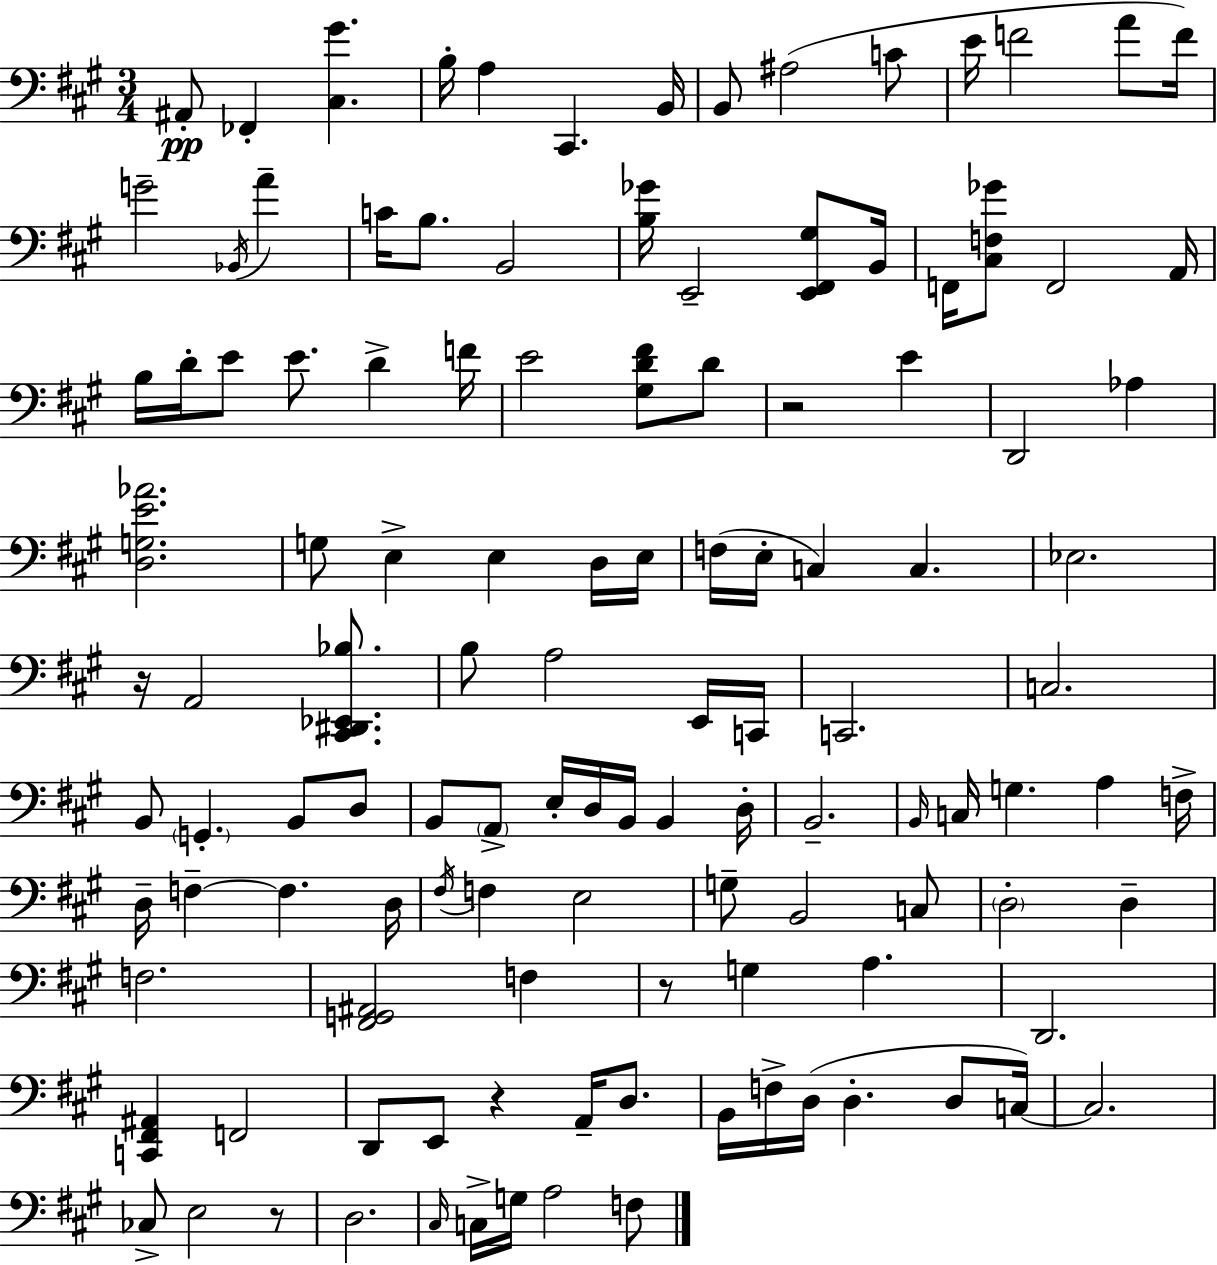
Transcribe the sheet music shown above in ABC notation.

X:1
T:
M:3/4
L:1/8
K:A clef=bass
!pp!.^A,, ._F,,2 [C,G]3 | .B,/2 A,2 C,,3 B,,/2 | B,, (^A,4 =C | E/2 =F4 A =F/2) |
!tenuto!=G4 {/_B,,/2} !tenuto!A2 | =C/2 B,3/2 B,,4 | [B,_G]/2 !tenuto!E,,4 [E,,F,,^G,] B,,/2 | =F,,/2 [C,=F,_G] =F,,4 A,,/2 |
B,/2 .D/2 E E3/2 !accent!D2 =F/2 | E4 [G,DF] D | z4 E2 | D,,4 _A,2 |
[D,=G,E_A]6 | =G, !accent!E,2 E,2 D,/2 E,/2 | (=F,/2 .E,/2 =C,2) =C,3 | _E,6 |
z/2 A,,4 [C,,^D,,_E,,_B,]3/2 | B, A,4 E,,/2 =C,,/2 | =C,,6 | =C,6 |
B,, .=G,,3 B,, D, | B,, !accent!A,, .E,/2 D,/2 B,,/2 B,,2 .D,/2 | !tenuto!B,,6 | {B,,/2} =C,/2 =G,3 A,2 !accent!=F,/2 |
!tenuto!D,/2 !tenuto!=F,2- =F,3 D,/2 | {/F,/2} =F,2 E,4 | !tenuto!=G, B,,4 =C, | .D,4 !tenuto!D,2 |
=F,6 | [F,,=G,,^A,,]4 =F,2 | z =G,2 A,3 | D,,6 |
[=C,,F,,^A,,]2 =F,,4 | D,, E,, z2 !tenuto!A,,/2 D,3/2 | B,,/2 !accent!=F,/2 (D,/2 .D,3 D, =C,/2-) | =C,6 |
!accent!_C, E,4 z | D,6 | {C,/2} !accent!=C,/2 =G,/2 A,4 =F, |]